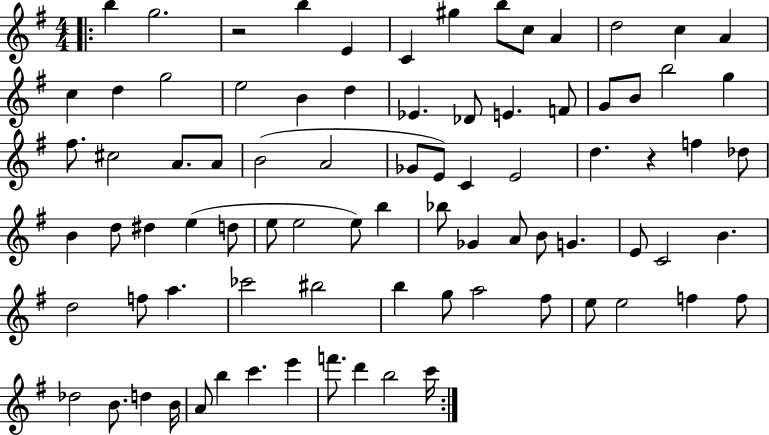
B5/q G5/h. R/h B5/q E4/q C4/q G#5/q B5/e C5/e A4/q D5/h C5/q A4/q C5/q D5/q G5/h E5/h B4/q D5/q Eb4/q. Db4/e E4/q. F4/e G4/e B4/e B5/h G5/q F#5/e. C#5/h A4/e. A4/e B4/h A4/h Gb4/e E4/e C4/q E4/h D5/q. R/q F5/q Db5/e B4/q D5/e D#5/q E5/q D5/e E5/e E5/h E5/e B5/q Bb5/e Gb4/q A4/e B4/e G4/q. E4/e C4/h B4/q. D5/h F5/e A5/q. Cb6/h B#5/h B5/q G5/e A5/h F#5/e E5/e E5/h F5/q F5/e Db5/h B4/e. D5/q B4/s A4/e B5/q C6/q. E6/q F6/e. D6/q B5/h C6/s